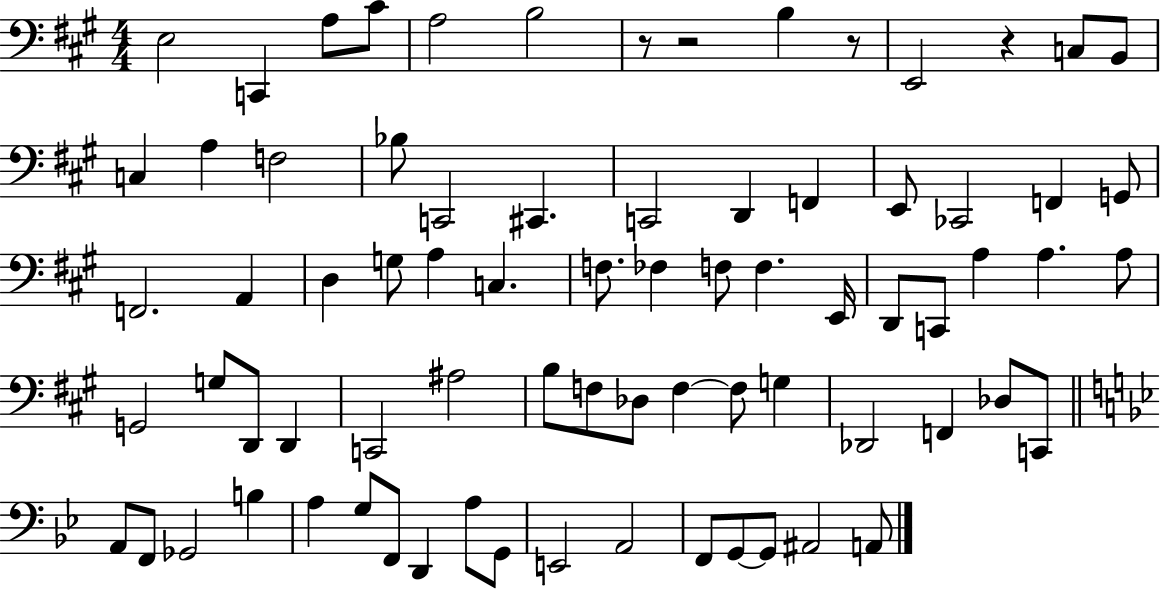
{
  \clef bass
  \numericTimeSignature
  \time 4/4
  \key a \major
  e2 c,4 a8 cis'8 | a2 b2 | r8 r2 b4 r8 | e,2 r4 c8 b,8 | \break c4 a4 f2 | bes8 c,2 cis,4. | c,2 d,4 f,4 | e,8 ces,2 f,4 g,8 | \break f,2. a,4 | d4 g8 a4 c4. | f8. fes4 f8 f4. e,16 | d,8 c,8 a4 a4. a8 | \break g,2 g8 d,8 d,4 | c,2 ais2 | b8 f8 des8 f4~ f8 g4 | des,2 f,4 des8 c,8 | \break \bar "||" \break \key g \minor a,8 f,8 ges,2 b4 | a4 g8 f,8 d,4 a8 g,8 | e,2 a,2 | f,8 g,8~ g,8 ais,2 a,8 | \break \bar "|."
}